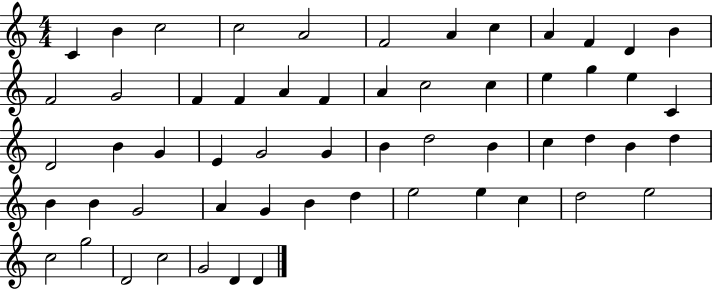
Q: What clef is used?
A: treble